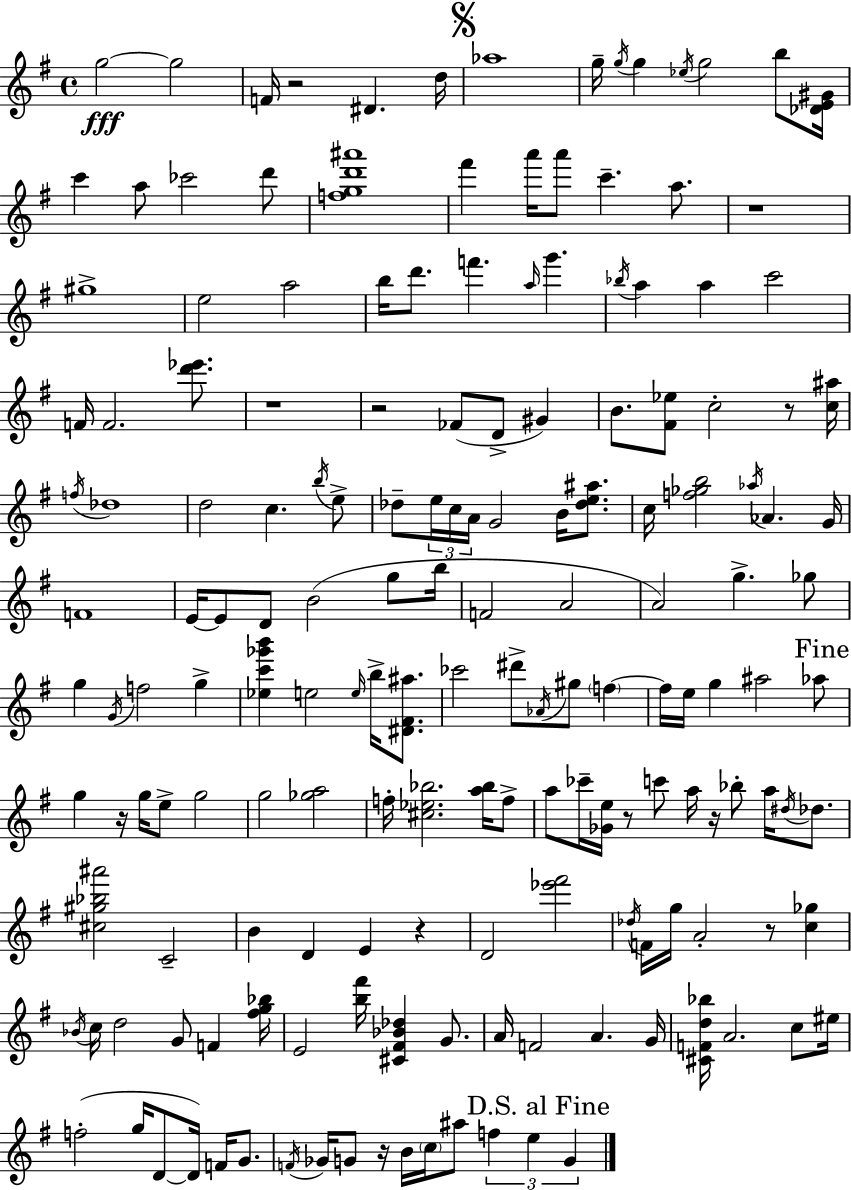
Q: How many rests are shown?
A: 11